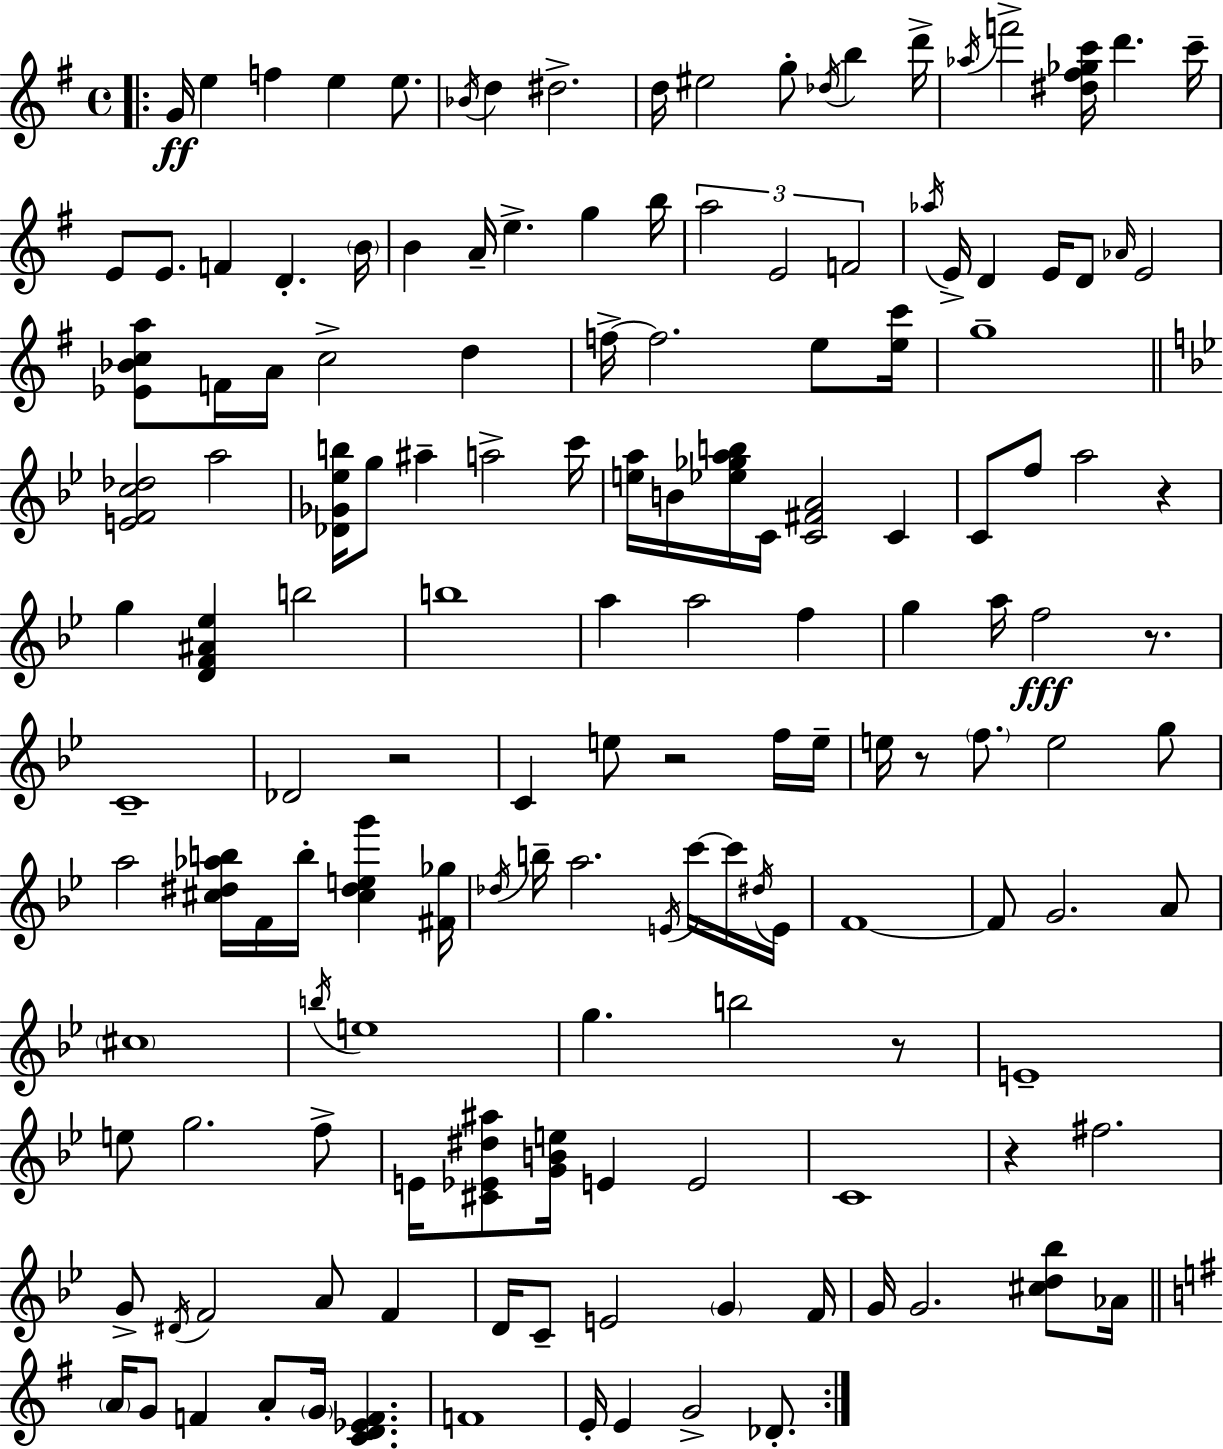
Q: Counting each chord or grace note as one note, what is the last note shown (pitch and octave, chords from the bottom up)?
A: Db4